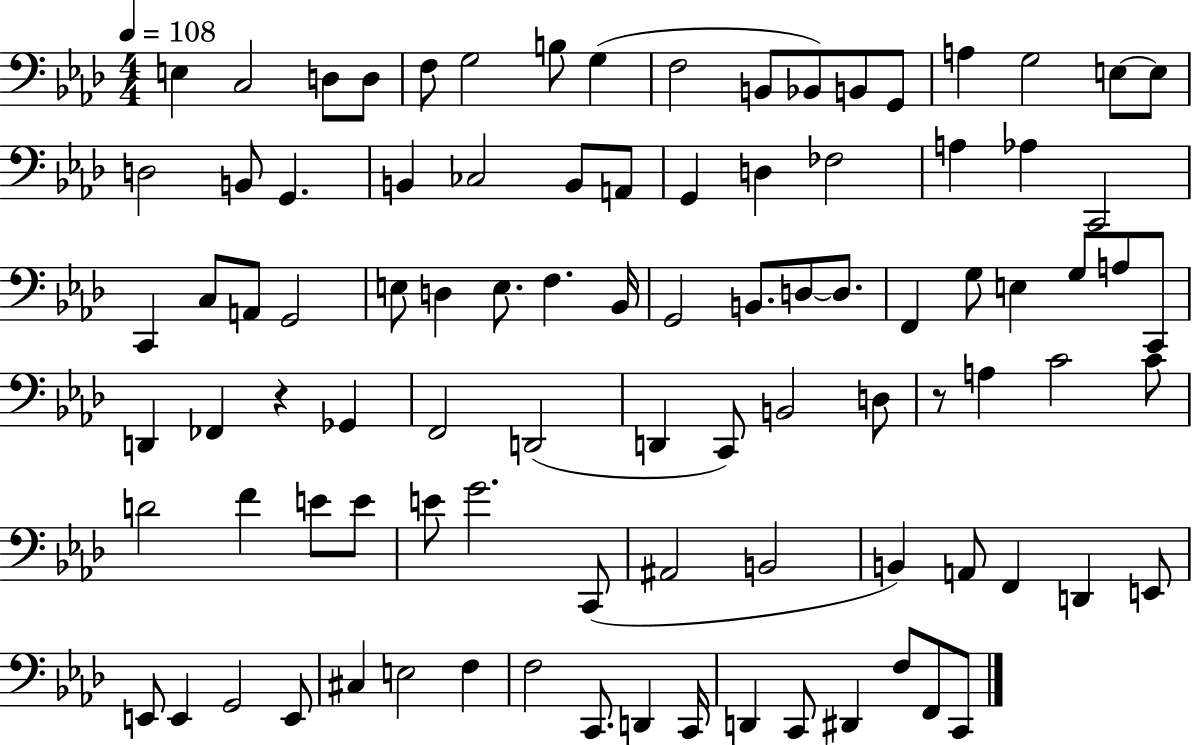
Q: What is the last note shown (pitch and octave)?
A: C2